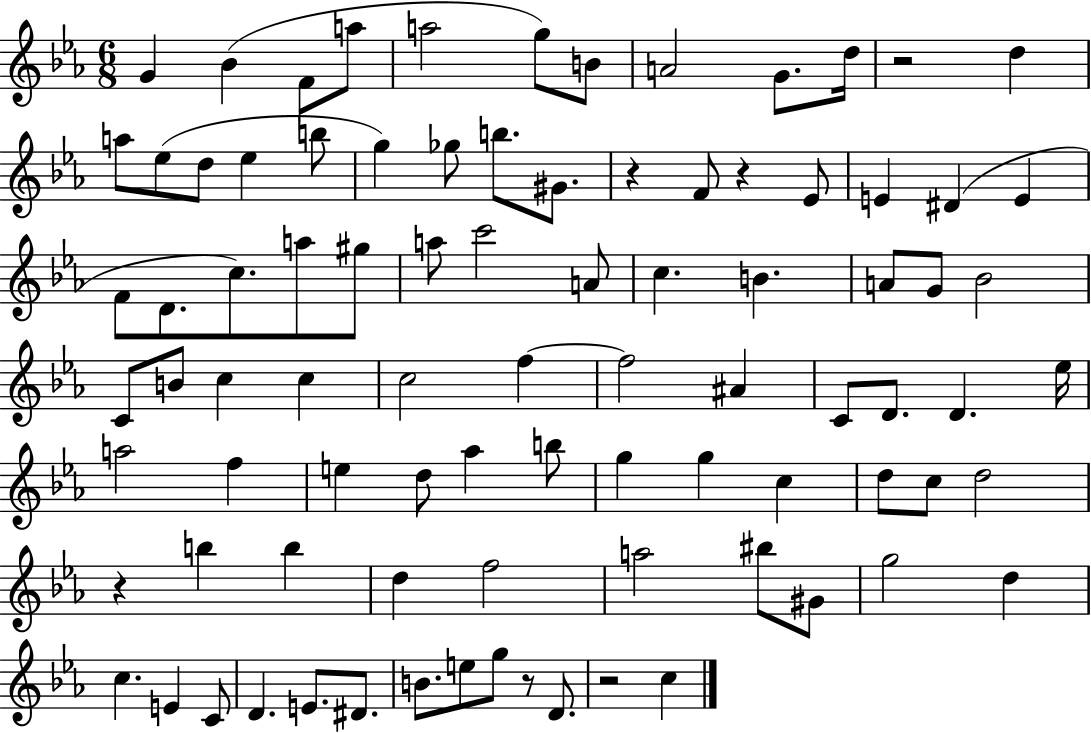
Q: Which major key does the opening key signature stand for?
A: Eb major